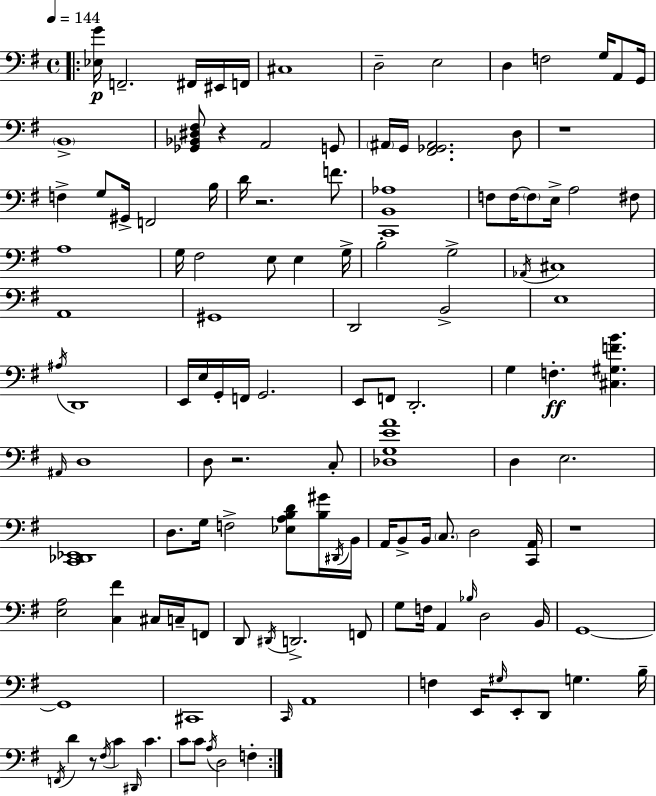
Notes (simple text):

[Eb3,G4]/s F2/h. F#2/s E#2/s F2/s C#3/w D3/h E3/h D3/q F3/h G3/s A2/e G2/s B2/w [Gb2,Bb2,D#3,F#3]/e R/q A2/h G2/e A#2/s G2/s [F#2,Gb2,A#2]/h. D3/e R/w F3/q G3/e G#2/s F2/h B3/s D4/s R/h. F4/e. [C2,B2,Ab3]/w F3/e F3/s F3/e E3/s A3/h F#3/e A3/w G3/s F#3/h E3/e E3/q G3/s B3/h G3/h {Ab2/s} C#3/w A2/w G#2/w D2/h B2/h E3/w {A#3/s} D2/w E2/s E3/s G2/s F2/s G2/h. E2/e F2/e D2/h. G3/q F3/q. [C#3,G#3,F4,B4]/q. {A#2/s} D3/w D3/e R/h. C3/e [Db3,G3,E4,A4]/w D3/q E3/h. [C2,Db2,Eb2]/w D3/e. G3/s F3/h [Eb3,A3,B3,D4]/e [B3,G#4]/s {D#2/s} B2/s A2/s B2/e B2/s C3/e. D3/h [C2,A2]/s R/w [E3,A3]/h [C3,F#4]/q C#3/s C3/s F2/e D2/e {D#2/s} D2/h. F2/e G3/e F3/s A2/q {Bb3/s} D3/h B2/s G2/w G2/w C#2/w {C2/s} A2/w F3/q E2/s {G#3/s} E2/e D2/e G3/q. B3/s {F2/s} D4/q R/e {F#3/s} C4/q {D#2/s} C4/q. C4/e C4/e {A3/s} D3/h F3/q